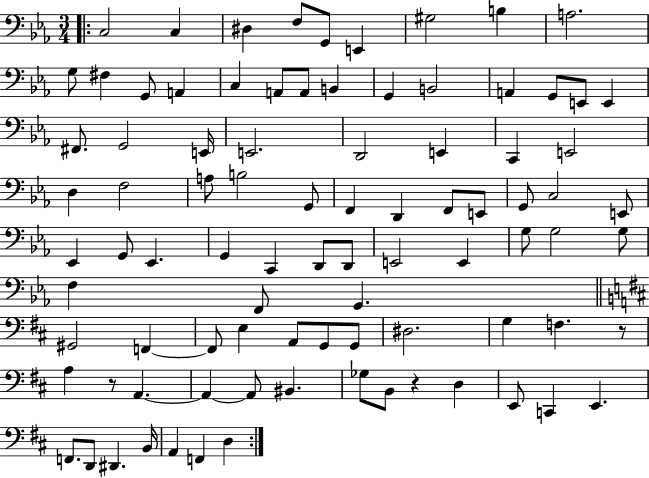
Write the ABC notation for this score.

X:1
T:
M:3/4
L:1/8
K:Eb clef=bass
|: C,4 C,2 | ^D,2 F, G,, =E,,2 | ^G,4 =B,2 | =A,6 |
G, ^F,2 G,, =A,,2 | C,2 =A,, =A,, =B,,2 | G,,2 =B,,4 | =A,,2 G,, =E,, =E,,2 |
^F,,3/2 G,,4 =E,,/2 | =E,,6 | D,,4 =E,,2 | C,,2 =E,,4 |
D,2 F,4 | =A, =B,4 G,, | F,,2 D,,2 F,, =E,, | G,, C,4 =E,, |
E,,2 G,, E,,3 | G,,2 C,,2 D,, D,, | =E,,4 =E,,2 | G, G,4 G, |
F,2 F,, G,,3 ||
K:D clef=bass
^G,,4 =F,,2- | =F,, E,2 A,, G,, G,, | ^D,6 | G,2 =F,3 z |
A,2 z A,,3- | A,,2- A,, ^B,,3 | _G, B,, z2 D,2 | E,, =C,,2 E,,3 |
=F,,3/2 D,, ^D,,3 B,,/2 | A,,2 =F,,2 D,2 :|